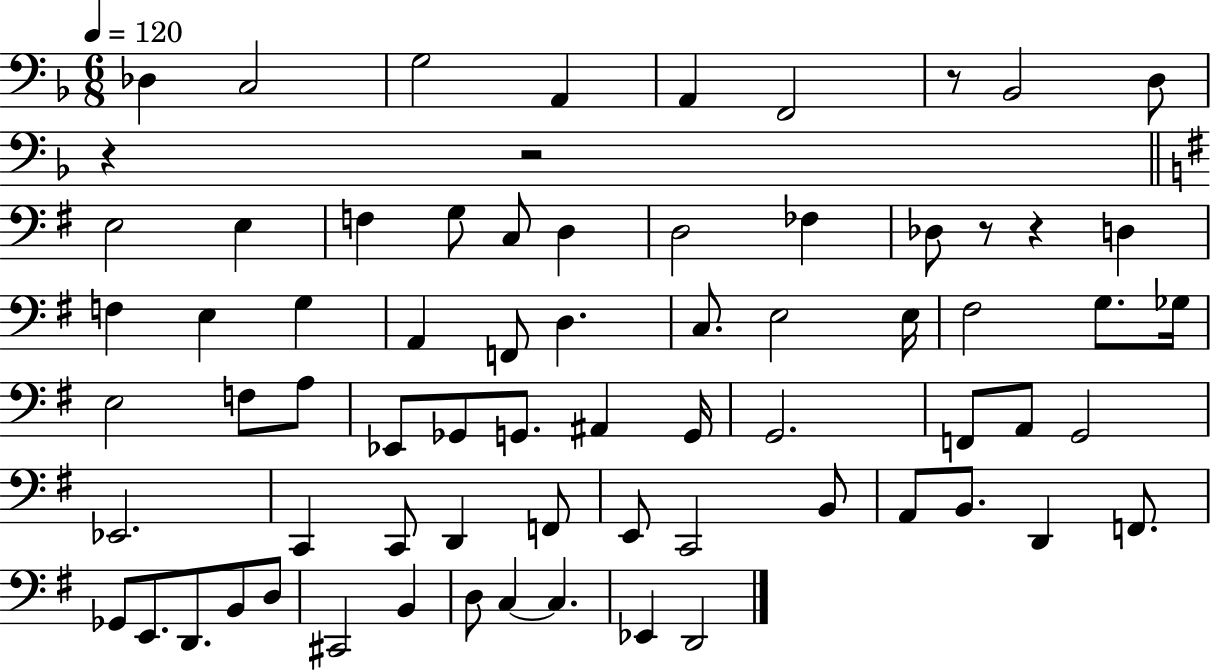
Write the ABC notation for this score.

X:1
T:
M:6/8
L:1/8
Q:1/4=120
K:F clef=bass
_D,2 C,4 | G,4 A,,2 | A,,2 F,,4 | z B,,4 D, |
z2 z4 ||
K:Em clef=bass
E,4 E,2 | =F,2 G, C, D,2 | D,4 _F,2 | _D, z z2 =D,2 |
=F,2 E,2 G,2 | A,,2 =F,, D,3 | C,3/2 E,4 E,/2 | F,4 G,3/2 _G,/2 |
E,4 =F, A, | _E,, _G,, =G,,3/2 ^A,,2 =G,,/2 | G,,6 | =F,, A,, G,,4 |
_E,,6 | C,,2 C,, D,,2 =F,, | E,, C,,4 B,, | A,, B,,3/2 D,,2 =F,,3/2 |
_G,, E,,3/2 D,,3/2 B,, D, | ^C,,4 B,,2 | D, C,2- C,3 | _E,,2 D,,4 |]